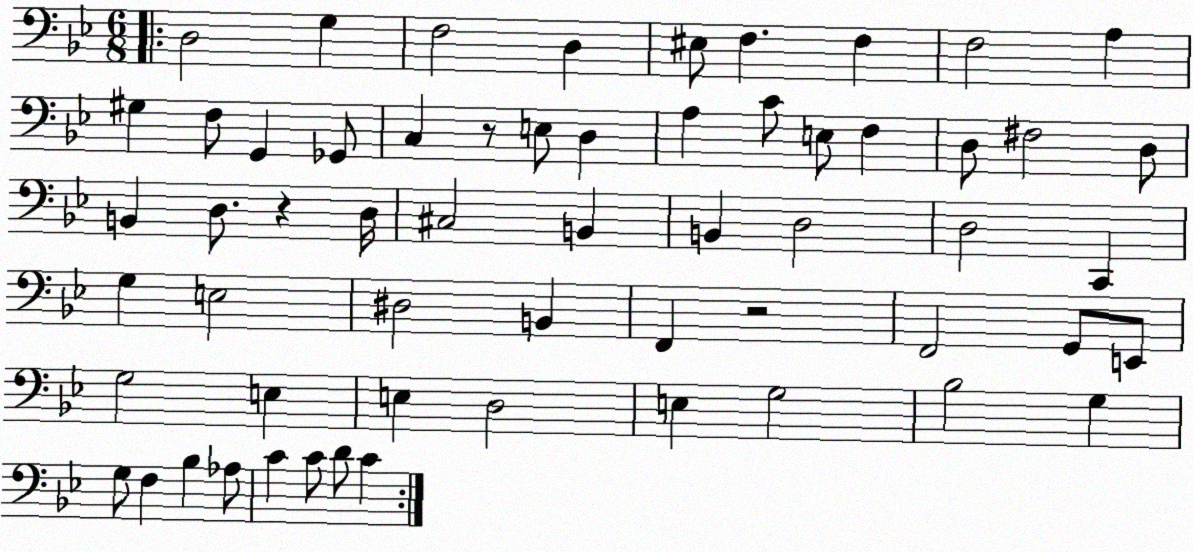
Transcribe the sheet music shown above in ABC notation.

X:1
T:
M:6/8
L:1/8
K:Bb clef=bass
|: D,4 G,2 | F,4 D,2 | ^E, F,3 F,2 | F,4 A,2 |
^G,2 F, =G,,2 _G,, | C,2 z =E, D,2 | A,2 C =E, F,2 | D, ^F,4 D, |
=B,,2 D,3/2 z2 D,/2 | ^C,4 =B,,2 | =B,,2 D,4 | D,4 C,,2 |
G,2 =E,4 | ^D,4 =B,,2 | F,,2 z4 | F,,4 G,, =E,, |
G,4 =E,2 | =E,2 D,4 | =E,2 G,4 | B,4 G,2 |
G, F,2 B,2 _A, | C2 C D C2 :|